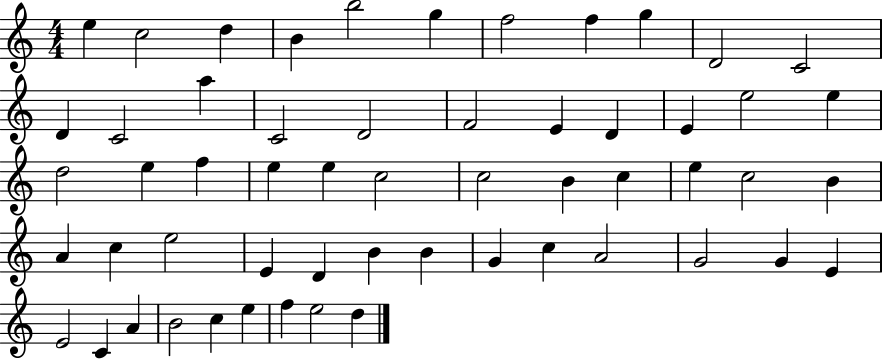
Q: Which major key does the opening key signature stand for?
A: C major